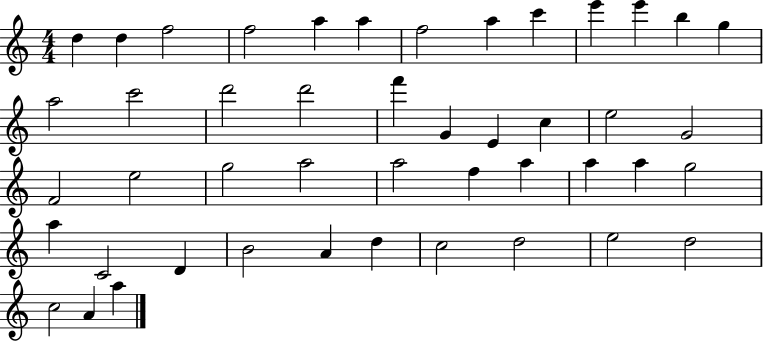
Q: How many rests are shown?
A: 0